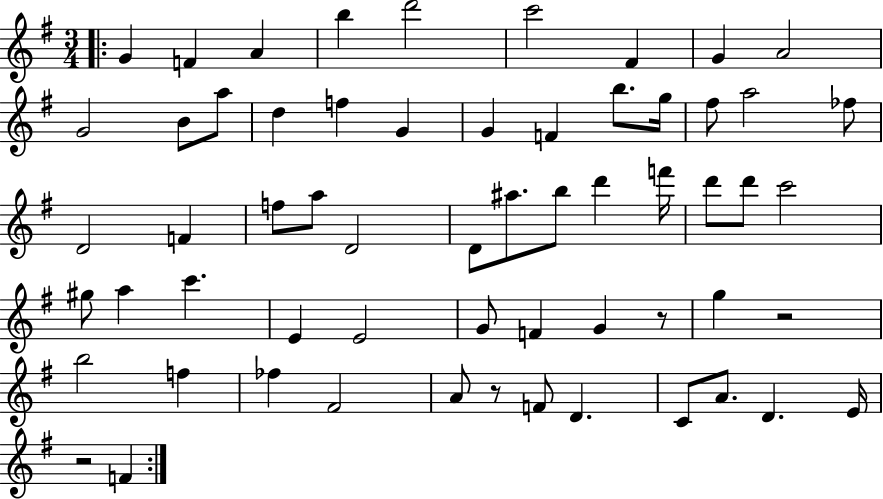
G4/q F4/q A4/q B5/q D6/h C6/h F#4/q G4/q A4/h G4/h B4/e A5/e D5/q F5/q G4/q G4/q F4/q B5/e. G5/s F#5/e A5/h Fb5/e D4/h F4/q F5/e A5/e D4/h D4/e A#5/e. B5/e D6/q F6/s D6/e D6/e C6/h G#5/e A5/q C6/q. E4/q E4/h G4/e F4/q G4/q R/e G5/q R/h B5/h F5/q Fb5/q F#4/h A4/e R/e F4/e D4/q. C4/e A4/e. D4/q. E4/s R/h F4/q